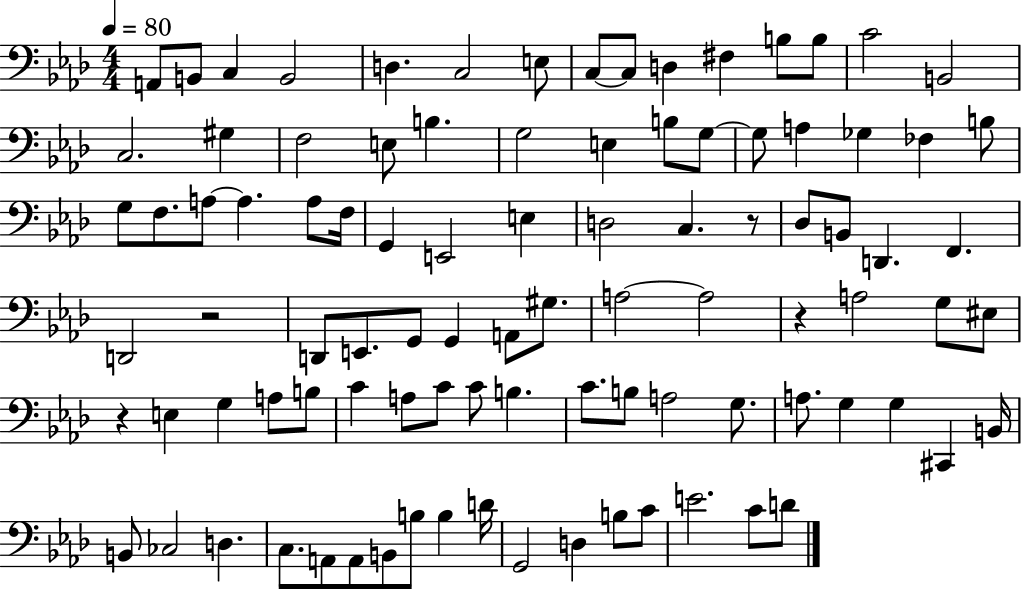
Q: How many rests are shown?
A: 4